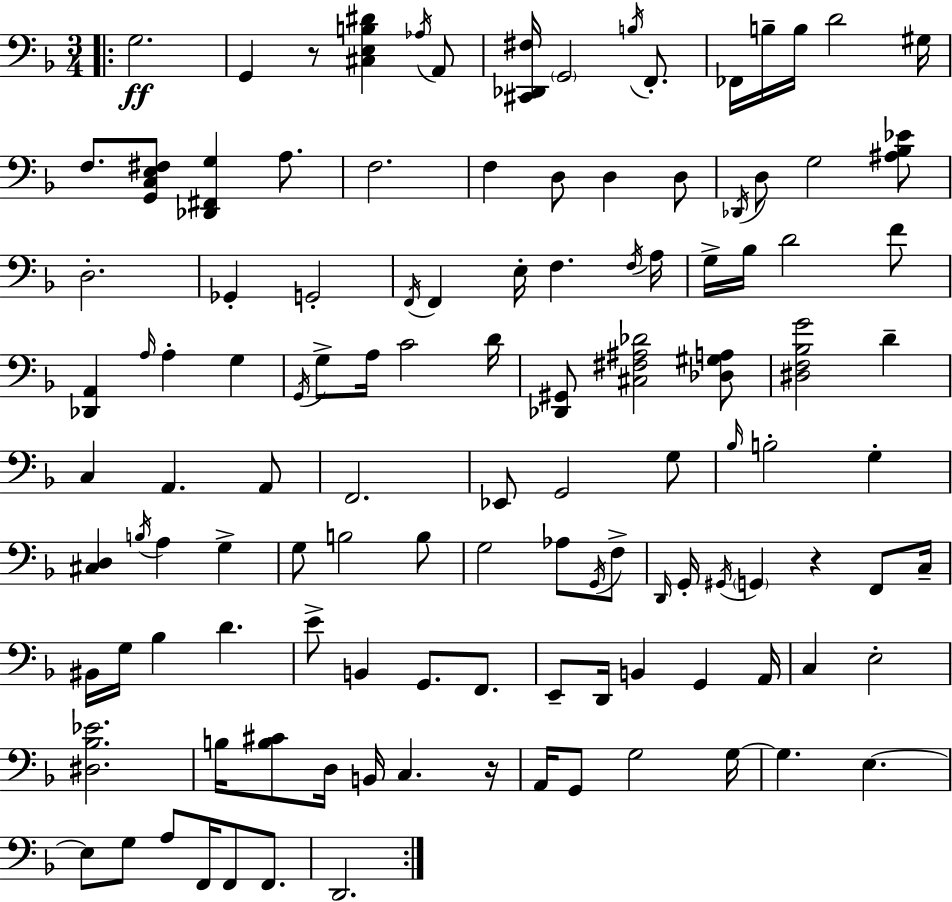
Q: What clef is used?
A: bass